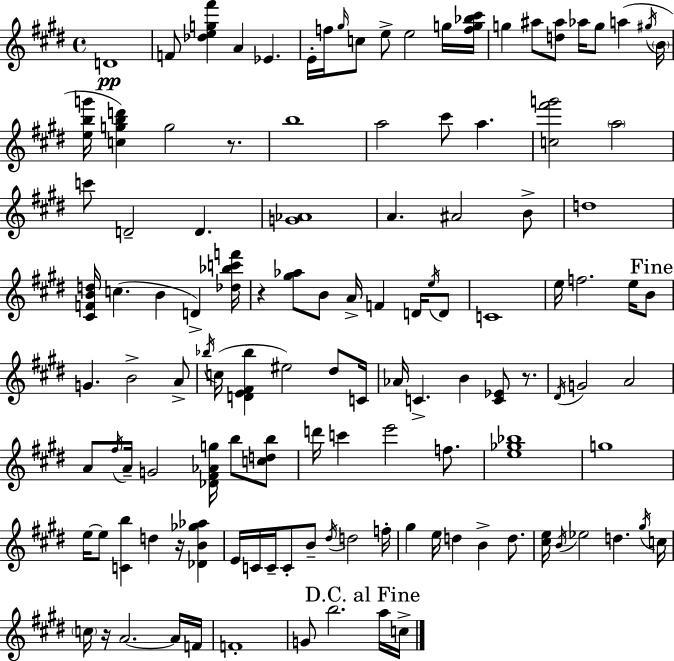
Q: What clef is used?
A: treble